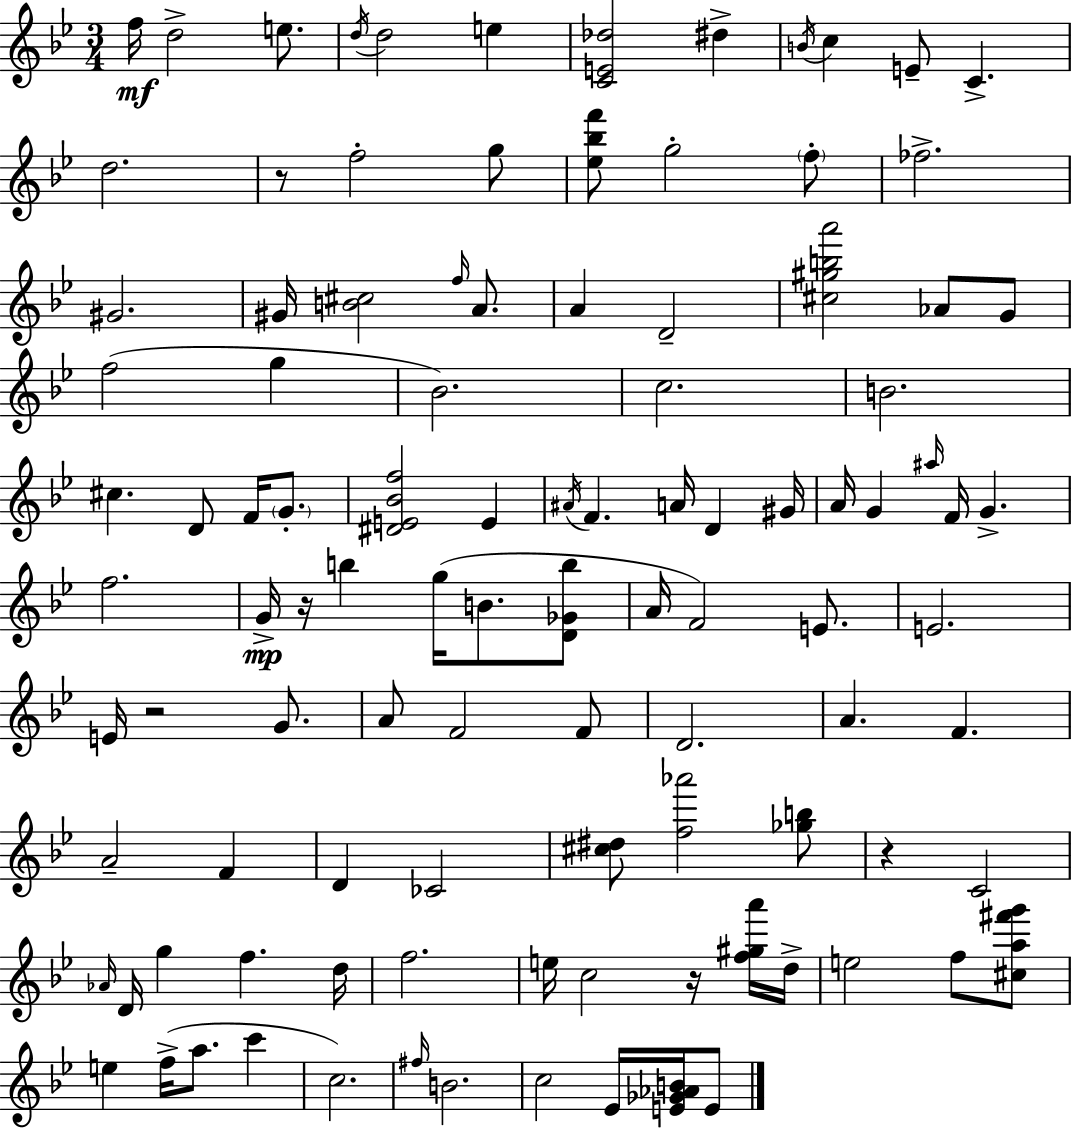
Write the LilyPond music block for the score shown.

{
  \clef treble
  \numericTimeSignature
  \time 3/4
  \key g \minor
  f''16\mf d''2-> e''8. | \acciaccatura { d''16 } d''2 e''4 | <c' e' des''>2 dis''4-> | \acciaccatura { b'16 } c''4 e'8-- c'4.-> | \break d''2. | r8 f''2-. g''8 | <ees'' bes'' f'''>8 g''2-. \parenthesize f''8-. | fes''2.-> | \break gis'2. | gis'16 <b' cis''>2 \grace { f''16 } a'8. | a'4 d'2-- | <cis'' gis'' b'' a'''>2 aes'8 g'8 | \break f''2( g''4 | bes'2.) | c''2. | b'2. | \break cis''4. d'8 f'16 \parenthesize g'8.-. | <dis' e' bes' f''>2 e'4 | \acciaccatura { ais'16 } f'4. a'16 d'4 gis'16 | a'16 g'4 \grace { ais''16 } f'16 g'4.-> | \break f''2. | g'16->\mp r16 b''4 g''16( b'8. <d' ges' b''>8 | a'16 f'2) e'8. | e'2. | \break e'16 r2 g'8. | a'8 f'2 f'8 | d'2. | a'4. f'4. | \break a'2-- f'4 | d'4 ces'2 | <cis'' dis''>8 <f'' aes'''>2 <ges'' b''>8 | r4 c'2 | \break \grace { aes'16 } d'16 g''4 f''4. d''16 | f''2. | e''16 c''2 r16 <f'' gis'' a'''>16 d''16-> | e''2 f''8 <cis'' a'' fis''' g'''>8 | \break e''4 f''16->( a''8. c'''4 | c''2.) | \grace { fis''16 } b'2. | c''2 ees'16 <e' ges' aes' b'>16 e'8 | \break \bar "|."
}